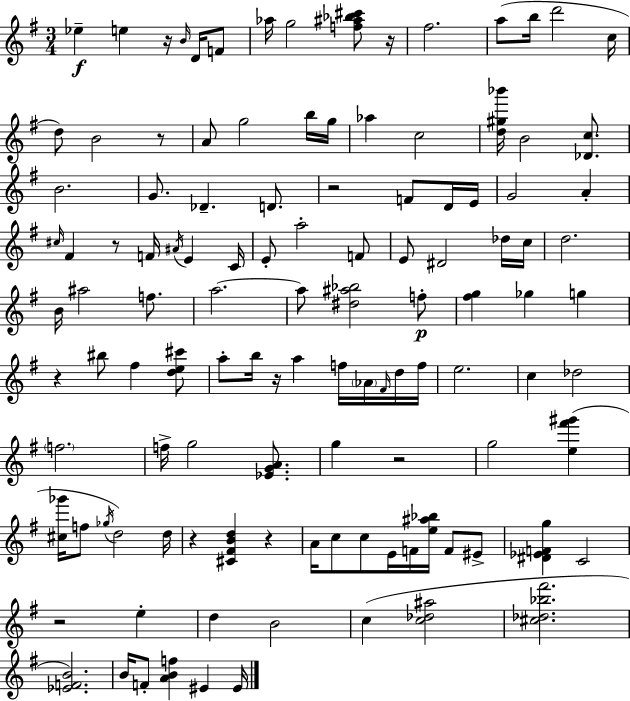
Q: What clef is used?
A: treble